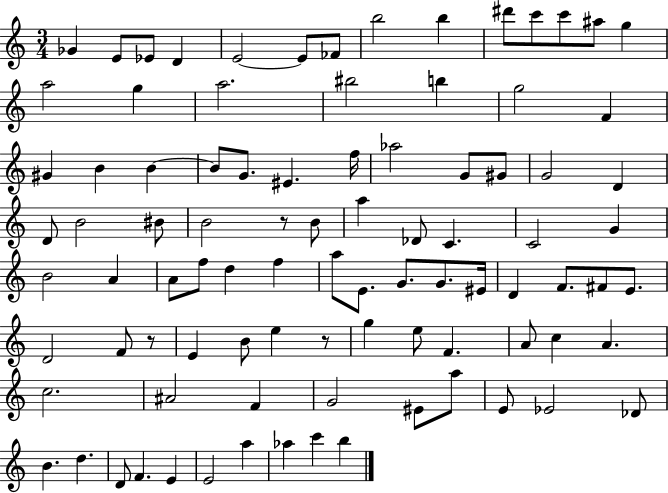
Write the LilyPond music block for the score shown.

{
  \clef treble
  \numericTimeSignature
  \time 3/4
  \key c \major
  ges'4 e'8 ees'8 d'4 | e'2~ e'8 fes'8 | b''2 b''4 | dis'''8 c'''8 c'''8 ais''8 g''4 | \break a''2 g''4 | a''2. | bis''2 b''4 | g''2 f'4 | \break gis'4 b'4 b'4~ | b'8 g'8. eis'4. f''16 | aes''2 g'8 gis'8 | g'2 d'4 | \break d'8 b'2 bis'8 | b'2 r8 b'8 | a''4 des'8 c'4. | c'2 g'4 | \break b'2 a'4 | a'8 f''8 d''4 f''4 | a''8 e'8. g'8. g'8. eis'16 | d'4 f'8. fis'8 e'8. | \break d'2 f'8 r8 | e'4 b'8 e''4 r8 | g''4 e''8 f'4. | a'8 c''4 a'4. | \break c''2. | ais'2 f'4 | g'2 eis'8 a''8 | e'8 ees'2 des'8 | \break b'4. d''4. | d'8 f'4. e'4 | e'2 a''4 | aes''4 c'''4 b''4 | \break \bar "|."
}